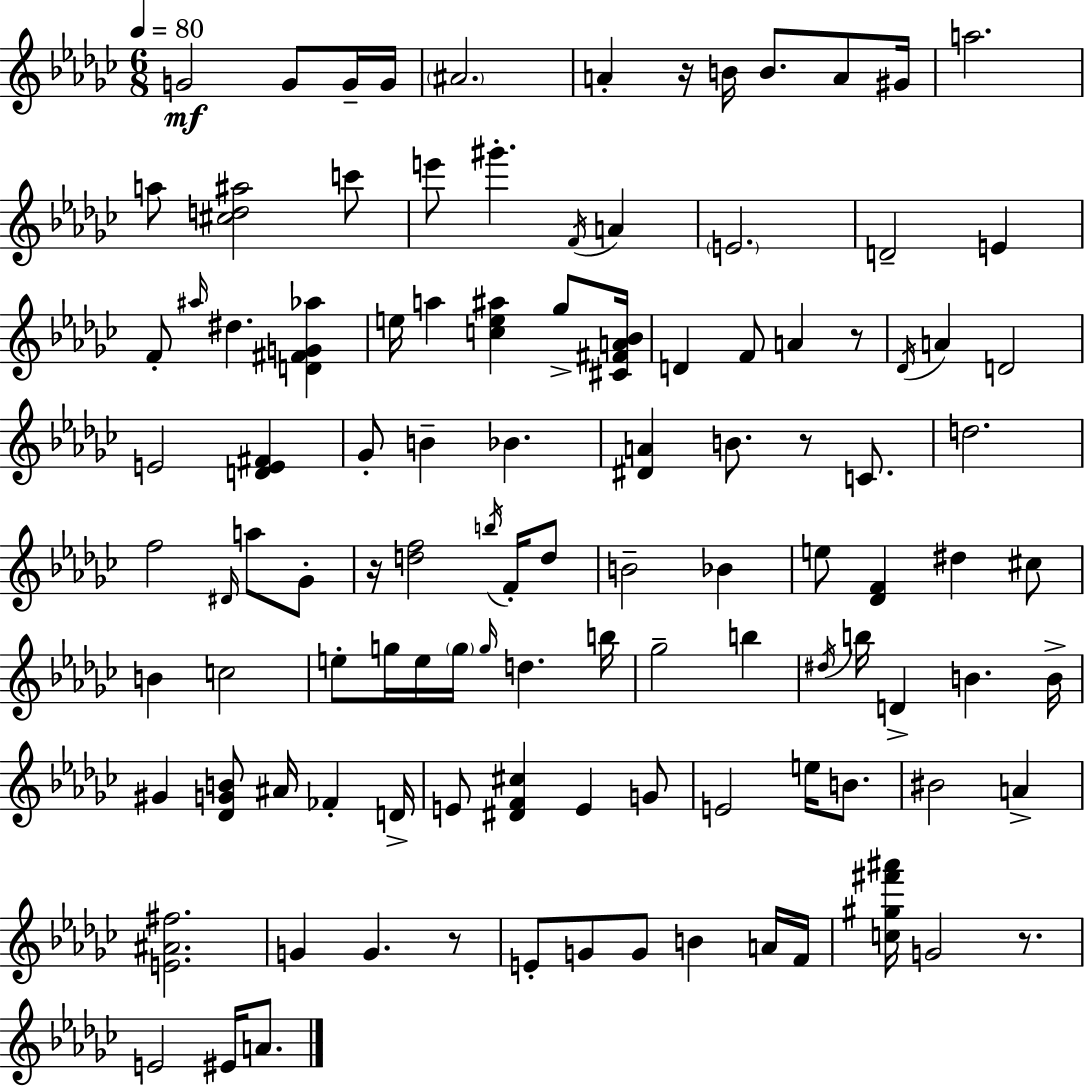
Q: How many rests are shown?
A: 6